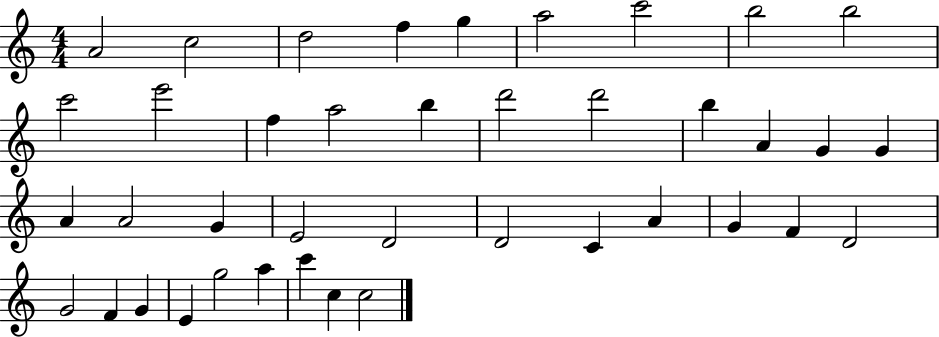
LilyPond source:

{
  \clef treble
  \numericTimeSignature
  \time 4/4
  \key c \major
  a'2 c''2 | d''2 f''4 g''4 | a''2 c'''2 | b''2 b''2 | \break c'''2 e'''2 | f''4 a''2 b''4 | d'''2 d'''2 | b''4 a'4 g'4 g'4 | \break a'4 a'2 g'4 | e'2 d'2 | d'2 c'4 a'4 | g'4 f'4 d'2 | \break g'2 f'4 g'4 | e'4 g''2 a''4 | c'''4 c''4 c''2 | \bar "|."
}